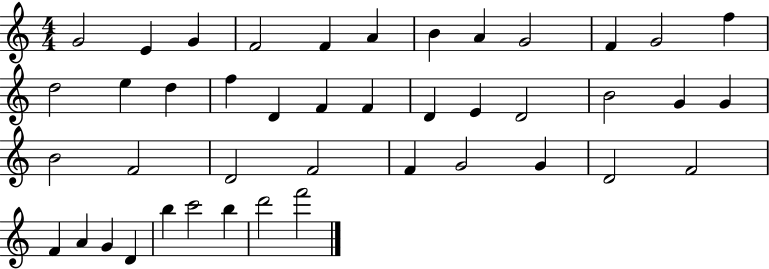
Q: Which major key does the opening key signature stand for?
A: C major